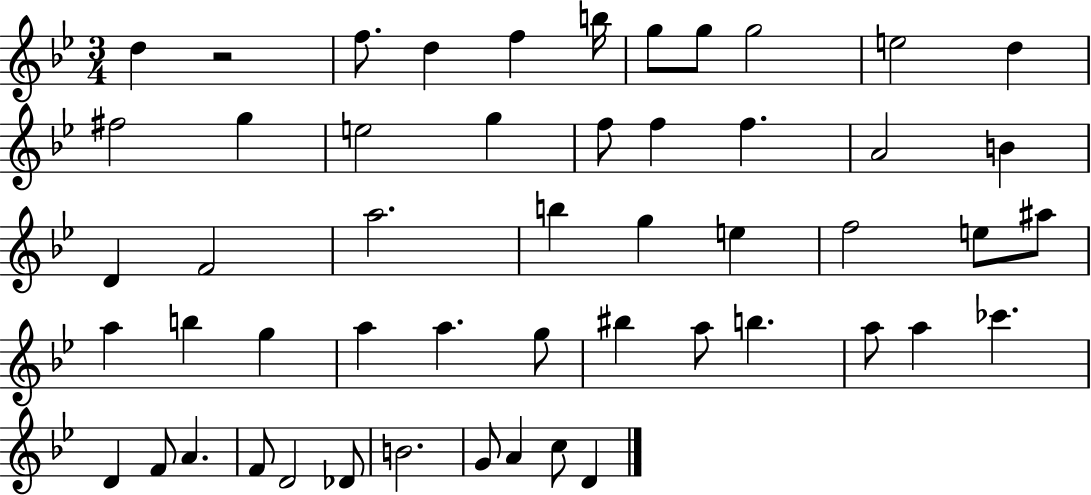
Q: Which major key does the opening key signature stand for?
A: Bb major